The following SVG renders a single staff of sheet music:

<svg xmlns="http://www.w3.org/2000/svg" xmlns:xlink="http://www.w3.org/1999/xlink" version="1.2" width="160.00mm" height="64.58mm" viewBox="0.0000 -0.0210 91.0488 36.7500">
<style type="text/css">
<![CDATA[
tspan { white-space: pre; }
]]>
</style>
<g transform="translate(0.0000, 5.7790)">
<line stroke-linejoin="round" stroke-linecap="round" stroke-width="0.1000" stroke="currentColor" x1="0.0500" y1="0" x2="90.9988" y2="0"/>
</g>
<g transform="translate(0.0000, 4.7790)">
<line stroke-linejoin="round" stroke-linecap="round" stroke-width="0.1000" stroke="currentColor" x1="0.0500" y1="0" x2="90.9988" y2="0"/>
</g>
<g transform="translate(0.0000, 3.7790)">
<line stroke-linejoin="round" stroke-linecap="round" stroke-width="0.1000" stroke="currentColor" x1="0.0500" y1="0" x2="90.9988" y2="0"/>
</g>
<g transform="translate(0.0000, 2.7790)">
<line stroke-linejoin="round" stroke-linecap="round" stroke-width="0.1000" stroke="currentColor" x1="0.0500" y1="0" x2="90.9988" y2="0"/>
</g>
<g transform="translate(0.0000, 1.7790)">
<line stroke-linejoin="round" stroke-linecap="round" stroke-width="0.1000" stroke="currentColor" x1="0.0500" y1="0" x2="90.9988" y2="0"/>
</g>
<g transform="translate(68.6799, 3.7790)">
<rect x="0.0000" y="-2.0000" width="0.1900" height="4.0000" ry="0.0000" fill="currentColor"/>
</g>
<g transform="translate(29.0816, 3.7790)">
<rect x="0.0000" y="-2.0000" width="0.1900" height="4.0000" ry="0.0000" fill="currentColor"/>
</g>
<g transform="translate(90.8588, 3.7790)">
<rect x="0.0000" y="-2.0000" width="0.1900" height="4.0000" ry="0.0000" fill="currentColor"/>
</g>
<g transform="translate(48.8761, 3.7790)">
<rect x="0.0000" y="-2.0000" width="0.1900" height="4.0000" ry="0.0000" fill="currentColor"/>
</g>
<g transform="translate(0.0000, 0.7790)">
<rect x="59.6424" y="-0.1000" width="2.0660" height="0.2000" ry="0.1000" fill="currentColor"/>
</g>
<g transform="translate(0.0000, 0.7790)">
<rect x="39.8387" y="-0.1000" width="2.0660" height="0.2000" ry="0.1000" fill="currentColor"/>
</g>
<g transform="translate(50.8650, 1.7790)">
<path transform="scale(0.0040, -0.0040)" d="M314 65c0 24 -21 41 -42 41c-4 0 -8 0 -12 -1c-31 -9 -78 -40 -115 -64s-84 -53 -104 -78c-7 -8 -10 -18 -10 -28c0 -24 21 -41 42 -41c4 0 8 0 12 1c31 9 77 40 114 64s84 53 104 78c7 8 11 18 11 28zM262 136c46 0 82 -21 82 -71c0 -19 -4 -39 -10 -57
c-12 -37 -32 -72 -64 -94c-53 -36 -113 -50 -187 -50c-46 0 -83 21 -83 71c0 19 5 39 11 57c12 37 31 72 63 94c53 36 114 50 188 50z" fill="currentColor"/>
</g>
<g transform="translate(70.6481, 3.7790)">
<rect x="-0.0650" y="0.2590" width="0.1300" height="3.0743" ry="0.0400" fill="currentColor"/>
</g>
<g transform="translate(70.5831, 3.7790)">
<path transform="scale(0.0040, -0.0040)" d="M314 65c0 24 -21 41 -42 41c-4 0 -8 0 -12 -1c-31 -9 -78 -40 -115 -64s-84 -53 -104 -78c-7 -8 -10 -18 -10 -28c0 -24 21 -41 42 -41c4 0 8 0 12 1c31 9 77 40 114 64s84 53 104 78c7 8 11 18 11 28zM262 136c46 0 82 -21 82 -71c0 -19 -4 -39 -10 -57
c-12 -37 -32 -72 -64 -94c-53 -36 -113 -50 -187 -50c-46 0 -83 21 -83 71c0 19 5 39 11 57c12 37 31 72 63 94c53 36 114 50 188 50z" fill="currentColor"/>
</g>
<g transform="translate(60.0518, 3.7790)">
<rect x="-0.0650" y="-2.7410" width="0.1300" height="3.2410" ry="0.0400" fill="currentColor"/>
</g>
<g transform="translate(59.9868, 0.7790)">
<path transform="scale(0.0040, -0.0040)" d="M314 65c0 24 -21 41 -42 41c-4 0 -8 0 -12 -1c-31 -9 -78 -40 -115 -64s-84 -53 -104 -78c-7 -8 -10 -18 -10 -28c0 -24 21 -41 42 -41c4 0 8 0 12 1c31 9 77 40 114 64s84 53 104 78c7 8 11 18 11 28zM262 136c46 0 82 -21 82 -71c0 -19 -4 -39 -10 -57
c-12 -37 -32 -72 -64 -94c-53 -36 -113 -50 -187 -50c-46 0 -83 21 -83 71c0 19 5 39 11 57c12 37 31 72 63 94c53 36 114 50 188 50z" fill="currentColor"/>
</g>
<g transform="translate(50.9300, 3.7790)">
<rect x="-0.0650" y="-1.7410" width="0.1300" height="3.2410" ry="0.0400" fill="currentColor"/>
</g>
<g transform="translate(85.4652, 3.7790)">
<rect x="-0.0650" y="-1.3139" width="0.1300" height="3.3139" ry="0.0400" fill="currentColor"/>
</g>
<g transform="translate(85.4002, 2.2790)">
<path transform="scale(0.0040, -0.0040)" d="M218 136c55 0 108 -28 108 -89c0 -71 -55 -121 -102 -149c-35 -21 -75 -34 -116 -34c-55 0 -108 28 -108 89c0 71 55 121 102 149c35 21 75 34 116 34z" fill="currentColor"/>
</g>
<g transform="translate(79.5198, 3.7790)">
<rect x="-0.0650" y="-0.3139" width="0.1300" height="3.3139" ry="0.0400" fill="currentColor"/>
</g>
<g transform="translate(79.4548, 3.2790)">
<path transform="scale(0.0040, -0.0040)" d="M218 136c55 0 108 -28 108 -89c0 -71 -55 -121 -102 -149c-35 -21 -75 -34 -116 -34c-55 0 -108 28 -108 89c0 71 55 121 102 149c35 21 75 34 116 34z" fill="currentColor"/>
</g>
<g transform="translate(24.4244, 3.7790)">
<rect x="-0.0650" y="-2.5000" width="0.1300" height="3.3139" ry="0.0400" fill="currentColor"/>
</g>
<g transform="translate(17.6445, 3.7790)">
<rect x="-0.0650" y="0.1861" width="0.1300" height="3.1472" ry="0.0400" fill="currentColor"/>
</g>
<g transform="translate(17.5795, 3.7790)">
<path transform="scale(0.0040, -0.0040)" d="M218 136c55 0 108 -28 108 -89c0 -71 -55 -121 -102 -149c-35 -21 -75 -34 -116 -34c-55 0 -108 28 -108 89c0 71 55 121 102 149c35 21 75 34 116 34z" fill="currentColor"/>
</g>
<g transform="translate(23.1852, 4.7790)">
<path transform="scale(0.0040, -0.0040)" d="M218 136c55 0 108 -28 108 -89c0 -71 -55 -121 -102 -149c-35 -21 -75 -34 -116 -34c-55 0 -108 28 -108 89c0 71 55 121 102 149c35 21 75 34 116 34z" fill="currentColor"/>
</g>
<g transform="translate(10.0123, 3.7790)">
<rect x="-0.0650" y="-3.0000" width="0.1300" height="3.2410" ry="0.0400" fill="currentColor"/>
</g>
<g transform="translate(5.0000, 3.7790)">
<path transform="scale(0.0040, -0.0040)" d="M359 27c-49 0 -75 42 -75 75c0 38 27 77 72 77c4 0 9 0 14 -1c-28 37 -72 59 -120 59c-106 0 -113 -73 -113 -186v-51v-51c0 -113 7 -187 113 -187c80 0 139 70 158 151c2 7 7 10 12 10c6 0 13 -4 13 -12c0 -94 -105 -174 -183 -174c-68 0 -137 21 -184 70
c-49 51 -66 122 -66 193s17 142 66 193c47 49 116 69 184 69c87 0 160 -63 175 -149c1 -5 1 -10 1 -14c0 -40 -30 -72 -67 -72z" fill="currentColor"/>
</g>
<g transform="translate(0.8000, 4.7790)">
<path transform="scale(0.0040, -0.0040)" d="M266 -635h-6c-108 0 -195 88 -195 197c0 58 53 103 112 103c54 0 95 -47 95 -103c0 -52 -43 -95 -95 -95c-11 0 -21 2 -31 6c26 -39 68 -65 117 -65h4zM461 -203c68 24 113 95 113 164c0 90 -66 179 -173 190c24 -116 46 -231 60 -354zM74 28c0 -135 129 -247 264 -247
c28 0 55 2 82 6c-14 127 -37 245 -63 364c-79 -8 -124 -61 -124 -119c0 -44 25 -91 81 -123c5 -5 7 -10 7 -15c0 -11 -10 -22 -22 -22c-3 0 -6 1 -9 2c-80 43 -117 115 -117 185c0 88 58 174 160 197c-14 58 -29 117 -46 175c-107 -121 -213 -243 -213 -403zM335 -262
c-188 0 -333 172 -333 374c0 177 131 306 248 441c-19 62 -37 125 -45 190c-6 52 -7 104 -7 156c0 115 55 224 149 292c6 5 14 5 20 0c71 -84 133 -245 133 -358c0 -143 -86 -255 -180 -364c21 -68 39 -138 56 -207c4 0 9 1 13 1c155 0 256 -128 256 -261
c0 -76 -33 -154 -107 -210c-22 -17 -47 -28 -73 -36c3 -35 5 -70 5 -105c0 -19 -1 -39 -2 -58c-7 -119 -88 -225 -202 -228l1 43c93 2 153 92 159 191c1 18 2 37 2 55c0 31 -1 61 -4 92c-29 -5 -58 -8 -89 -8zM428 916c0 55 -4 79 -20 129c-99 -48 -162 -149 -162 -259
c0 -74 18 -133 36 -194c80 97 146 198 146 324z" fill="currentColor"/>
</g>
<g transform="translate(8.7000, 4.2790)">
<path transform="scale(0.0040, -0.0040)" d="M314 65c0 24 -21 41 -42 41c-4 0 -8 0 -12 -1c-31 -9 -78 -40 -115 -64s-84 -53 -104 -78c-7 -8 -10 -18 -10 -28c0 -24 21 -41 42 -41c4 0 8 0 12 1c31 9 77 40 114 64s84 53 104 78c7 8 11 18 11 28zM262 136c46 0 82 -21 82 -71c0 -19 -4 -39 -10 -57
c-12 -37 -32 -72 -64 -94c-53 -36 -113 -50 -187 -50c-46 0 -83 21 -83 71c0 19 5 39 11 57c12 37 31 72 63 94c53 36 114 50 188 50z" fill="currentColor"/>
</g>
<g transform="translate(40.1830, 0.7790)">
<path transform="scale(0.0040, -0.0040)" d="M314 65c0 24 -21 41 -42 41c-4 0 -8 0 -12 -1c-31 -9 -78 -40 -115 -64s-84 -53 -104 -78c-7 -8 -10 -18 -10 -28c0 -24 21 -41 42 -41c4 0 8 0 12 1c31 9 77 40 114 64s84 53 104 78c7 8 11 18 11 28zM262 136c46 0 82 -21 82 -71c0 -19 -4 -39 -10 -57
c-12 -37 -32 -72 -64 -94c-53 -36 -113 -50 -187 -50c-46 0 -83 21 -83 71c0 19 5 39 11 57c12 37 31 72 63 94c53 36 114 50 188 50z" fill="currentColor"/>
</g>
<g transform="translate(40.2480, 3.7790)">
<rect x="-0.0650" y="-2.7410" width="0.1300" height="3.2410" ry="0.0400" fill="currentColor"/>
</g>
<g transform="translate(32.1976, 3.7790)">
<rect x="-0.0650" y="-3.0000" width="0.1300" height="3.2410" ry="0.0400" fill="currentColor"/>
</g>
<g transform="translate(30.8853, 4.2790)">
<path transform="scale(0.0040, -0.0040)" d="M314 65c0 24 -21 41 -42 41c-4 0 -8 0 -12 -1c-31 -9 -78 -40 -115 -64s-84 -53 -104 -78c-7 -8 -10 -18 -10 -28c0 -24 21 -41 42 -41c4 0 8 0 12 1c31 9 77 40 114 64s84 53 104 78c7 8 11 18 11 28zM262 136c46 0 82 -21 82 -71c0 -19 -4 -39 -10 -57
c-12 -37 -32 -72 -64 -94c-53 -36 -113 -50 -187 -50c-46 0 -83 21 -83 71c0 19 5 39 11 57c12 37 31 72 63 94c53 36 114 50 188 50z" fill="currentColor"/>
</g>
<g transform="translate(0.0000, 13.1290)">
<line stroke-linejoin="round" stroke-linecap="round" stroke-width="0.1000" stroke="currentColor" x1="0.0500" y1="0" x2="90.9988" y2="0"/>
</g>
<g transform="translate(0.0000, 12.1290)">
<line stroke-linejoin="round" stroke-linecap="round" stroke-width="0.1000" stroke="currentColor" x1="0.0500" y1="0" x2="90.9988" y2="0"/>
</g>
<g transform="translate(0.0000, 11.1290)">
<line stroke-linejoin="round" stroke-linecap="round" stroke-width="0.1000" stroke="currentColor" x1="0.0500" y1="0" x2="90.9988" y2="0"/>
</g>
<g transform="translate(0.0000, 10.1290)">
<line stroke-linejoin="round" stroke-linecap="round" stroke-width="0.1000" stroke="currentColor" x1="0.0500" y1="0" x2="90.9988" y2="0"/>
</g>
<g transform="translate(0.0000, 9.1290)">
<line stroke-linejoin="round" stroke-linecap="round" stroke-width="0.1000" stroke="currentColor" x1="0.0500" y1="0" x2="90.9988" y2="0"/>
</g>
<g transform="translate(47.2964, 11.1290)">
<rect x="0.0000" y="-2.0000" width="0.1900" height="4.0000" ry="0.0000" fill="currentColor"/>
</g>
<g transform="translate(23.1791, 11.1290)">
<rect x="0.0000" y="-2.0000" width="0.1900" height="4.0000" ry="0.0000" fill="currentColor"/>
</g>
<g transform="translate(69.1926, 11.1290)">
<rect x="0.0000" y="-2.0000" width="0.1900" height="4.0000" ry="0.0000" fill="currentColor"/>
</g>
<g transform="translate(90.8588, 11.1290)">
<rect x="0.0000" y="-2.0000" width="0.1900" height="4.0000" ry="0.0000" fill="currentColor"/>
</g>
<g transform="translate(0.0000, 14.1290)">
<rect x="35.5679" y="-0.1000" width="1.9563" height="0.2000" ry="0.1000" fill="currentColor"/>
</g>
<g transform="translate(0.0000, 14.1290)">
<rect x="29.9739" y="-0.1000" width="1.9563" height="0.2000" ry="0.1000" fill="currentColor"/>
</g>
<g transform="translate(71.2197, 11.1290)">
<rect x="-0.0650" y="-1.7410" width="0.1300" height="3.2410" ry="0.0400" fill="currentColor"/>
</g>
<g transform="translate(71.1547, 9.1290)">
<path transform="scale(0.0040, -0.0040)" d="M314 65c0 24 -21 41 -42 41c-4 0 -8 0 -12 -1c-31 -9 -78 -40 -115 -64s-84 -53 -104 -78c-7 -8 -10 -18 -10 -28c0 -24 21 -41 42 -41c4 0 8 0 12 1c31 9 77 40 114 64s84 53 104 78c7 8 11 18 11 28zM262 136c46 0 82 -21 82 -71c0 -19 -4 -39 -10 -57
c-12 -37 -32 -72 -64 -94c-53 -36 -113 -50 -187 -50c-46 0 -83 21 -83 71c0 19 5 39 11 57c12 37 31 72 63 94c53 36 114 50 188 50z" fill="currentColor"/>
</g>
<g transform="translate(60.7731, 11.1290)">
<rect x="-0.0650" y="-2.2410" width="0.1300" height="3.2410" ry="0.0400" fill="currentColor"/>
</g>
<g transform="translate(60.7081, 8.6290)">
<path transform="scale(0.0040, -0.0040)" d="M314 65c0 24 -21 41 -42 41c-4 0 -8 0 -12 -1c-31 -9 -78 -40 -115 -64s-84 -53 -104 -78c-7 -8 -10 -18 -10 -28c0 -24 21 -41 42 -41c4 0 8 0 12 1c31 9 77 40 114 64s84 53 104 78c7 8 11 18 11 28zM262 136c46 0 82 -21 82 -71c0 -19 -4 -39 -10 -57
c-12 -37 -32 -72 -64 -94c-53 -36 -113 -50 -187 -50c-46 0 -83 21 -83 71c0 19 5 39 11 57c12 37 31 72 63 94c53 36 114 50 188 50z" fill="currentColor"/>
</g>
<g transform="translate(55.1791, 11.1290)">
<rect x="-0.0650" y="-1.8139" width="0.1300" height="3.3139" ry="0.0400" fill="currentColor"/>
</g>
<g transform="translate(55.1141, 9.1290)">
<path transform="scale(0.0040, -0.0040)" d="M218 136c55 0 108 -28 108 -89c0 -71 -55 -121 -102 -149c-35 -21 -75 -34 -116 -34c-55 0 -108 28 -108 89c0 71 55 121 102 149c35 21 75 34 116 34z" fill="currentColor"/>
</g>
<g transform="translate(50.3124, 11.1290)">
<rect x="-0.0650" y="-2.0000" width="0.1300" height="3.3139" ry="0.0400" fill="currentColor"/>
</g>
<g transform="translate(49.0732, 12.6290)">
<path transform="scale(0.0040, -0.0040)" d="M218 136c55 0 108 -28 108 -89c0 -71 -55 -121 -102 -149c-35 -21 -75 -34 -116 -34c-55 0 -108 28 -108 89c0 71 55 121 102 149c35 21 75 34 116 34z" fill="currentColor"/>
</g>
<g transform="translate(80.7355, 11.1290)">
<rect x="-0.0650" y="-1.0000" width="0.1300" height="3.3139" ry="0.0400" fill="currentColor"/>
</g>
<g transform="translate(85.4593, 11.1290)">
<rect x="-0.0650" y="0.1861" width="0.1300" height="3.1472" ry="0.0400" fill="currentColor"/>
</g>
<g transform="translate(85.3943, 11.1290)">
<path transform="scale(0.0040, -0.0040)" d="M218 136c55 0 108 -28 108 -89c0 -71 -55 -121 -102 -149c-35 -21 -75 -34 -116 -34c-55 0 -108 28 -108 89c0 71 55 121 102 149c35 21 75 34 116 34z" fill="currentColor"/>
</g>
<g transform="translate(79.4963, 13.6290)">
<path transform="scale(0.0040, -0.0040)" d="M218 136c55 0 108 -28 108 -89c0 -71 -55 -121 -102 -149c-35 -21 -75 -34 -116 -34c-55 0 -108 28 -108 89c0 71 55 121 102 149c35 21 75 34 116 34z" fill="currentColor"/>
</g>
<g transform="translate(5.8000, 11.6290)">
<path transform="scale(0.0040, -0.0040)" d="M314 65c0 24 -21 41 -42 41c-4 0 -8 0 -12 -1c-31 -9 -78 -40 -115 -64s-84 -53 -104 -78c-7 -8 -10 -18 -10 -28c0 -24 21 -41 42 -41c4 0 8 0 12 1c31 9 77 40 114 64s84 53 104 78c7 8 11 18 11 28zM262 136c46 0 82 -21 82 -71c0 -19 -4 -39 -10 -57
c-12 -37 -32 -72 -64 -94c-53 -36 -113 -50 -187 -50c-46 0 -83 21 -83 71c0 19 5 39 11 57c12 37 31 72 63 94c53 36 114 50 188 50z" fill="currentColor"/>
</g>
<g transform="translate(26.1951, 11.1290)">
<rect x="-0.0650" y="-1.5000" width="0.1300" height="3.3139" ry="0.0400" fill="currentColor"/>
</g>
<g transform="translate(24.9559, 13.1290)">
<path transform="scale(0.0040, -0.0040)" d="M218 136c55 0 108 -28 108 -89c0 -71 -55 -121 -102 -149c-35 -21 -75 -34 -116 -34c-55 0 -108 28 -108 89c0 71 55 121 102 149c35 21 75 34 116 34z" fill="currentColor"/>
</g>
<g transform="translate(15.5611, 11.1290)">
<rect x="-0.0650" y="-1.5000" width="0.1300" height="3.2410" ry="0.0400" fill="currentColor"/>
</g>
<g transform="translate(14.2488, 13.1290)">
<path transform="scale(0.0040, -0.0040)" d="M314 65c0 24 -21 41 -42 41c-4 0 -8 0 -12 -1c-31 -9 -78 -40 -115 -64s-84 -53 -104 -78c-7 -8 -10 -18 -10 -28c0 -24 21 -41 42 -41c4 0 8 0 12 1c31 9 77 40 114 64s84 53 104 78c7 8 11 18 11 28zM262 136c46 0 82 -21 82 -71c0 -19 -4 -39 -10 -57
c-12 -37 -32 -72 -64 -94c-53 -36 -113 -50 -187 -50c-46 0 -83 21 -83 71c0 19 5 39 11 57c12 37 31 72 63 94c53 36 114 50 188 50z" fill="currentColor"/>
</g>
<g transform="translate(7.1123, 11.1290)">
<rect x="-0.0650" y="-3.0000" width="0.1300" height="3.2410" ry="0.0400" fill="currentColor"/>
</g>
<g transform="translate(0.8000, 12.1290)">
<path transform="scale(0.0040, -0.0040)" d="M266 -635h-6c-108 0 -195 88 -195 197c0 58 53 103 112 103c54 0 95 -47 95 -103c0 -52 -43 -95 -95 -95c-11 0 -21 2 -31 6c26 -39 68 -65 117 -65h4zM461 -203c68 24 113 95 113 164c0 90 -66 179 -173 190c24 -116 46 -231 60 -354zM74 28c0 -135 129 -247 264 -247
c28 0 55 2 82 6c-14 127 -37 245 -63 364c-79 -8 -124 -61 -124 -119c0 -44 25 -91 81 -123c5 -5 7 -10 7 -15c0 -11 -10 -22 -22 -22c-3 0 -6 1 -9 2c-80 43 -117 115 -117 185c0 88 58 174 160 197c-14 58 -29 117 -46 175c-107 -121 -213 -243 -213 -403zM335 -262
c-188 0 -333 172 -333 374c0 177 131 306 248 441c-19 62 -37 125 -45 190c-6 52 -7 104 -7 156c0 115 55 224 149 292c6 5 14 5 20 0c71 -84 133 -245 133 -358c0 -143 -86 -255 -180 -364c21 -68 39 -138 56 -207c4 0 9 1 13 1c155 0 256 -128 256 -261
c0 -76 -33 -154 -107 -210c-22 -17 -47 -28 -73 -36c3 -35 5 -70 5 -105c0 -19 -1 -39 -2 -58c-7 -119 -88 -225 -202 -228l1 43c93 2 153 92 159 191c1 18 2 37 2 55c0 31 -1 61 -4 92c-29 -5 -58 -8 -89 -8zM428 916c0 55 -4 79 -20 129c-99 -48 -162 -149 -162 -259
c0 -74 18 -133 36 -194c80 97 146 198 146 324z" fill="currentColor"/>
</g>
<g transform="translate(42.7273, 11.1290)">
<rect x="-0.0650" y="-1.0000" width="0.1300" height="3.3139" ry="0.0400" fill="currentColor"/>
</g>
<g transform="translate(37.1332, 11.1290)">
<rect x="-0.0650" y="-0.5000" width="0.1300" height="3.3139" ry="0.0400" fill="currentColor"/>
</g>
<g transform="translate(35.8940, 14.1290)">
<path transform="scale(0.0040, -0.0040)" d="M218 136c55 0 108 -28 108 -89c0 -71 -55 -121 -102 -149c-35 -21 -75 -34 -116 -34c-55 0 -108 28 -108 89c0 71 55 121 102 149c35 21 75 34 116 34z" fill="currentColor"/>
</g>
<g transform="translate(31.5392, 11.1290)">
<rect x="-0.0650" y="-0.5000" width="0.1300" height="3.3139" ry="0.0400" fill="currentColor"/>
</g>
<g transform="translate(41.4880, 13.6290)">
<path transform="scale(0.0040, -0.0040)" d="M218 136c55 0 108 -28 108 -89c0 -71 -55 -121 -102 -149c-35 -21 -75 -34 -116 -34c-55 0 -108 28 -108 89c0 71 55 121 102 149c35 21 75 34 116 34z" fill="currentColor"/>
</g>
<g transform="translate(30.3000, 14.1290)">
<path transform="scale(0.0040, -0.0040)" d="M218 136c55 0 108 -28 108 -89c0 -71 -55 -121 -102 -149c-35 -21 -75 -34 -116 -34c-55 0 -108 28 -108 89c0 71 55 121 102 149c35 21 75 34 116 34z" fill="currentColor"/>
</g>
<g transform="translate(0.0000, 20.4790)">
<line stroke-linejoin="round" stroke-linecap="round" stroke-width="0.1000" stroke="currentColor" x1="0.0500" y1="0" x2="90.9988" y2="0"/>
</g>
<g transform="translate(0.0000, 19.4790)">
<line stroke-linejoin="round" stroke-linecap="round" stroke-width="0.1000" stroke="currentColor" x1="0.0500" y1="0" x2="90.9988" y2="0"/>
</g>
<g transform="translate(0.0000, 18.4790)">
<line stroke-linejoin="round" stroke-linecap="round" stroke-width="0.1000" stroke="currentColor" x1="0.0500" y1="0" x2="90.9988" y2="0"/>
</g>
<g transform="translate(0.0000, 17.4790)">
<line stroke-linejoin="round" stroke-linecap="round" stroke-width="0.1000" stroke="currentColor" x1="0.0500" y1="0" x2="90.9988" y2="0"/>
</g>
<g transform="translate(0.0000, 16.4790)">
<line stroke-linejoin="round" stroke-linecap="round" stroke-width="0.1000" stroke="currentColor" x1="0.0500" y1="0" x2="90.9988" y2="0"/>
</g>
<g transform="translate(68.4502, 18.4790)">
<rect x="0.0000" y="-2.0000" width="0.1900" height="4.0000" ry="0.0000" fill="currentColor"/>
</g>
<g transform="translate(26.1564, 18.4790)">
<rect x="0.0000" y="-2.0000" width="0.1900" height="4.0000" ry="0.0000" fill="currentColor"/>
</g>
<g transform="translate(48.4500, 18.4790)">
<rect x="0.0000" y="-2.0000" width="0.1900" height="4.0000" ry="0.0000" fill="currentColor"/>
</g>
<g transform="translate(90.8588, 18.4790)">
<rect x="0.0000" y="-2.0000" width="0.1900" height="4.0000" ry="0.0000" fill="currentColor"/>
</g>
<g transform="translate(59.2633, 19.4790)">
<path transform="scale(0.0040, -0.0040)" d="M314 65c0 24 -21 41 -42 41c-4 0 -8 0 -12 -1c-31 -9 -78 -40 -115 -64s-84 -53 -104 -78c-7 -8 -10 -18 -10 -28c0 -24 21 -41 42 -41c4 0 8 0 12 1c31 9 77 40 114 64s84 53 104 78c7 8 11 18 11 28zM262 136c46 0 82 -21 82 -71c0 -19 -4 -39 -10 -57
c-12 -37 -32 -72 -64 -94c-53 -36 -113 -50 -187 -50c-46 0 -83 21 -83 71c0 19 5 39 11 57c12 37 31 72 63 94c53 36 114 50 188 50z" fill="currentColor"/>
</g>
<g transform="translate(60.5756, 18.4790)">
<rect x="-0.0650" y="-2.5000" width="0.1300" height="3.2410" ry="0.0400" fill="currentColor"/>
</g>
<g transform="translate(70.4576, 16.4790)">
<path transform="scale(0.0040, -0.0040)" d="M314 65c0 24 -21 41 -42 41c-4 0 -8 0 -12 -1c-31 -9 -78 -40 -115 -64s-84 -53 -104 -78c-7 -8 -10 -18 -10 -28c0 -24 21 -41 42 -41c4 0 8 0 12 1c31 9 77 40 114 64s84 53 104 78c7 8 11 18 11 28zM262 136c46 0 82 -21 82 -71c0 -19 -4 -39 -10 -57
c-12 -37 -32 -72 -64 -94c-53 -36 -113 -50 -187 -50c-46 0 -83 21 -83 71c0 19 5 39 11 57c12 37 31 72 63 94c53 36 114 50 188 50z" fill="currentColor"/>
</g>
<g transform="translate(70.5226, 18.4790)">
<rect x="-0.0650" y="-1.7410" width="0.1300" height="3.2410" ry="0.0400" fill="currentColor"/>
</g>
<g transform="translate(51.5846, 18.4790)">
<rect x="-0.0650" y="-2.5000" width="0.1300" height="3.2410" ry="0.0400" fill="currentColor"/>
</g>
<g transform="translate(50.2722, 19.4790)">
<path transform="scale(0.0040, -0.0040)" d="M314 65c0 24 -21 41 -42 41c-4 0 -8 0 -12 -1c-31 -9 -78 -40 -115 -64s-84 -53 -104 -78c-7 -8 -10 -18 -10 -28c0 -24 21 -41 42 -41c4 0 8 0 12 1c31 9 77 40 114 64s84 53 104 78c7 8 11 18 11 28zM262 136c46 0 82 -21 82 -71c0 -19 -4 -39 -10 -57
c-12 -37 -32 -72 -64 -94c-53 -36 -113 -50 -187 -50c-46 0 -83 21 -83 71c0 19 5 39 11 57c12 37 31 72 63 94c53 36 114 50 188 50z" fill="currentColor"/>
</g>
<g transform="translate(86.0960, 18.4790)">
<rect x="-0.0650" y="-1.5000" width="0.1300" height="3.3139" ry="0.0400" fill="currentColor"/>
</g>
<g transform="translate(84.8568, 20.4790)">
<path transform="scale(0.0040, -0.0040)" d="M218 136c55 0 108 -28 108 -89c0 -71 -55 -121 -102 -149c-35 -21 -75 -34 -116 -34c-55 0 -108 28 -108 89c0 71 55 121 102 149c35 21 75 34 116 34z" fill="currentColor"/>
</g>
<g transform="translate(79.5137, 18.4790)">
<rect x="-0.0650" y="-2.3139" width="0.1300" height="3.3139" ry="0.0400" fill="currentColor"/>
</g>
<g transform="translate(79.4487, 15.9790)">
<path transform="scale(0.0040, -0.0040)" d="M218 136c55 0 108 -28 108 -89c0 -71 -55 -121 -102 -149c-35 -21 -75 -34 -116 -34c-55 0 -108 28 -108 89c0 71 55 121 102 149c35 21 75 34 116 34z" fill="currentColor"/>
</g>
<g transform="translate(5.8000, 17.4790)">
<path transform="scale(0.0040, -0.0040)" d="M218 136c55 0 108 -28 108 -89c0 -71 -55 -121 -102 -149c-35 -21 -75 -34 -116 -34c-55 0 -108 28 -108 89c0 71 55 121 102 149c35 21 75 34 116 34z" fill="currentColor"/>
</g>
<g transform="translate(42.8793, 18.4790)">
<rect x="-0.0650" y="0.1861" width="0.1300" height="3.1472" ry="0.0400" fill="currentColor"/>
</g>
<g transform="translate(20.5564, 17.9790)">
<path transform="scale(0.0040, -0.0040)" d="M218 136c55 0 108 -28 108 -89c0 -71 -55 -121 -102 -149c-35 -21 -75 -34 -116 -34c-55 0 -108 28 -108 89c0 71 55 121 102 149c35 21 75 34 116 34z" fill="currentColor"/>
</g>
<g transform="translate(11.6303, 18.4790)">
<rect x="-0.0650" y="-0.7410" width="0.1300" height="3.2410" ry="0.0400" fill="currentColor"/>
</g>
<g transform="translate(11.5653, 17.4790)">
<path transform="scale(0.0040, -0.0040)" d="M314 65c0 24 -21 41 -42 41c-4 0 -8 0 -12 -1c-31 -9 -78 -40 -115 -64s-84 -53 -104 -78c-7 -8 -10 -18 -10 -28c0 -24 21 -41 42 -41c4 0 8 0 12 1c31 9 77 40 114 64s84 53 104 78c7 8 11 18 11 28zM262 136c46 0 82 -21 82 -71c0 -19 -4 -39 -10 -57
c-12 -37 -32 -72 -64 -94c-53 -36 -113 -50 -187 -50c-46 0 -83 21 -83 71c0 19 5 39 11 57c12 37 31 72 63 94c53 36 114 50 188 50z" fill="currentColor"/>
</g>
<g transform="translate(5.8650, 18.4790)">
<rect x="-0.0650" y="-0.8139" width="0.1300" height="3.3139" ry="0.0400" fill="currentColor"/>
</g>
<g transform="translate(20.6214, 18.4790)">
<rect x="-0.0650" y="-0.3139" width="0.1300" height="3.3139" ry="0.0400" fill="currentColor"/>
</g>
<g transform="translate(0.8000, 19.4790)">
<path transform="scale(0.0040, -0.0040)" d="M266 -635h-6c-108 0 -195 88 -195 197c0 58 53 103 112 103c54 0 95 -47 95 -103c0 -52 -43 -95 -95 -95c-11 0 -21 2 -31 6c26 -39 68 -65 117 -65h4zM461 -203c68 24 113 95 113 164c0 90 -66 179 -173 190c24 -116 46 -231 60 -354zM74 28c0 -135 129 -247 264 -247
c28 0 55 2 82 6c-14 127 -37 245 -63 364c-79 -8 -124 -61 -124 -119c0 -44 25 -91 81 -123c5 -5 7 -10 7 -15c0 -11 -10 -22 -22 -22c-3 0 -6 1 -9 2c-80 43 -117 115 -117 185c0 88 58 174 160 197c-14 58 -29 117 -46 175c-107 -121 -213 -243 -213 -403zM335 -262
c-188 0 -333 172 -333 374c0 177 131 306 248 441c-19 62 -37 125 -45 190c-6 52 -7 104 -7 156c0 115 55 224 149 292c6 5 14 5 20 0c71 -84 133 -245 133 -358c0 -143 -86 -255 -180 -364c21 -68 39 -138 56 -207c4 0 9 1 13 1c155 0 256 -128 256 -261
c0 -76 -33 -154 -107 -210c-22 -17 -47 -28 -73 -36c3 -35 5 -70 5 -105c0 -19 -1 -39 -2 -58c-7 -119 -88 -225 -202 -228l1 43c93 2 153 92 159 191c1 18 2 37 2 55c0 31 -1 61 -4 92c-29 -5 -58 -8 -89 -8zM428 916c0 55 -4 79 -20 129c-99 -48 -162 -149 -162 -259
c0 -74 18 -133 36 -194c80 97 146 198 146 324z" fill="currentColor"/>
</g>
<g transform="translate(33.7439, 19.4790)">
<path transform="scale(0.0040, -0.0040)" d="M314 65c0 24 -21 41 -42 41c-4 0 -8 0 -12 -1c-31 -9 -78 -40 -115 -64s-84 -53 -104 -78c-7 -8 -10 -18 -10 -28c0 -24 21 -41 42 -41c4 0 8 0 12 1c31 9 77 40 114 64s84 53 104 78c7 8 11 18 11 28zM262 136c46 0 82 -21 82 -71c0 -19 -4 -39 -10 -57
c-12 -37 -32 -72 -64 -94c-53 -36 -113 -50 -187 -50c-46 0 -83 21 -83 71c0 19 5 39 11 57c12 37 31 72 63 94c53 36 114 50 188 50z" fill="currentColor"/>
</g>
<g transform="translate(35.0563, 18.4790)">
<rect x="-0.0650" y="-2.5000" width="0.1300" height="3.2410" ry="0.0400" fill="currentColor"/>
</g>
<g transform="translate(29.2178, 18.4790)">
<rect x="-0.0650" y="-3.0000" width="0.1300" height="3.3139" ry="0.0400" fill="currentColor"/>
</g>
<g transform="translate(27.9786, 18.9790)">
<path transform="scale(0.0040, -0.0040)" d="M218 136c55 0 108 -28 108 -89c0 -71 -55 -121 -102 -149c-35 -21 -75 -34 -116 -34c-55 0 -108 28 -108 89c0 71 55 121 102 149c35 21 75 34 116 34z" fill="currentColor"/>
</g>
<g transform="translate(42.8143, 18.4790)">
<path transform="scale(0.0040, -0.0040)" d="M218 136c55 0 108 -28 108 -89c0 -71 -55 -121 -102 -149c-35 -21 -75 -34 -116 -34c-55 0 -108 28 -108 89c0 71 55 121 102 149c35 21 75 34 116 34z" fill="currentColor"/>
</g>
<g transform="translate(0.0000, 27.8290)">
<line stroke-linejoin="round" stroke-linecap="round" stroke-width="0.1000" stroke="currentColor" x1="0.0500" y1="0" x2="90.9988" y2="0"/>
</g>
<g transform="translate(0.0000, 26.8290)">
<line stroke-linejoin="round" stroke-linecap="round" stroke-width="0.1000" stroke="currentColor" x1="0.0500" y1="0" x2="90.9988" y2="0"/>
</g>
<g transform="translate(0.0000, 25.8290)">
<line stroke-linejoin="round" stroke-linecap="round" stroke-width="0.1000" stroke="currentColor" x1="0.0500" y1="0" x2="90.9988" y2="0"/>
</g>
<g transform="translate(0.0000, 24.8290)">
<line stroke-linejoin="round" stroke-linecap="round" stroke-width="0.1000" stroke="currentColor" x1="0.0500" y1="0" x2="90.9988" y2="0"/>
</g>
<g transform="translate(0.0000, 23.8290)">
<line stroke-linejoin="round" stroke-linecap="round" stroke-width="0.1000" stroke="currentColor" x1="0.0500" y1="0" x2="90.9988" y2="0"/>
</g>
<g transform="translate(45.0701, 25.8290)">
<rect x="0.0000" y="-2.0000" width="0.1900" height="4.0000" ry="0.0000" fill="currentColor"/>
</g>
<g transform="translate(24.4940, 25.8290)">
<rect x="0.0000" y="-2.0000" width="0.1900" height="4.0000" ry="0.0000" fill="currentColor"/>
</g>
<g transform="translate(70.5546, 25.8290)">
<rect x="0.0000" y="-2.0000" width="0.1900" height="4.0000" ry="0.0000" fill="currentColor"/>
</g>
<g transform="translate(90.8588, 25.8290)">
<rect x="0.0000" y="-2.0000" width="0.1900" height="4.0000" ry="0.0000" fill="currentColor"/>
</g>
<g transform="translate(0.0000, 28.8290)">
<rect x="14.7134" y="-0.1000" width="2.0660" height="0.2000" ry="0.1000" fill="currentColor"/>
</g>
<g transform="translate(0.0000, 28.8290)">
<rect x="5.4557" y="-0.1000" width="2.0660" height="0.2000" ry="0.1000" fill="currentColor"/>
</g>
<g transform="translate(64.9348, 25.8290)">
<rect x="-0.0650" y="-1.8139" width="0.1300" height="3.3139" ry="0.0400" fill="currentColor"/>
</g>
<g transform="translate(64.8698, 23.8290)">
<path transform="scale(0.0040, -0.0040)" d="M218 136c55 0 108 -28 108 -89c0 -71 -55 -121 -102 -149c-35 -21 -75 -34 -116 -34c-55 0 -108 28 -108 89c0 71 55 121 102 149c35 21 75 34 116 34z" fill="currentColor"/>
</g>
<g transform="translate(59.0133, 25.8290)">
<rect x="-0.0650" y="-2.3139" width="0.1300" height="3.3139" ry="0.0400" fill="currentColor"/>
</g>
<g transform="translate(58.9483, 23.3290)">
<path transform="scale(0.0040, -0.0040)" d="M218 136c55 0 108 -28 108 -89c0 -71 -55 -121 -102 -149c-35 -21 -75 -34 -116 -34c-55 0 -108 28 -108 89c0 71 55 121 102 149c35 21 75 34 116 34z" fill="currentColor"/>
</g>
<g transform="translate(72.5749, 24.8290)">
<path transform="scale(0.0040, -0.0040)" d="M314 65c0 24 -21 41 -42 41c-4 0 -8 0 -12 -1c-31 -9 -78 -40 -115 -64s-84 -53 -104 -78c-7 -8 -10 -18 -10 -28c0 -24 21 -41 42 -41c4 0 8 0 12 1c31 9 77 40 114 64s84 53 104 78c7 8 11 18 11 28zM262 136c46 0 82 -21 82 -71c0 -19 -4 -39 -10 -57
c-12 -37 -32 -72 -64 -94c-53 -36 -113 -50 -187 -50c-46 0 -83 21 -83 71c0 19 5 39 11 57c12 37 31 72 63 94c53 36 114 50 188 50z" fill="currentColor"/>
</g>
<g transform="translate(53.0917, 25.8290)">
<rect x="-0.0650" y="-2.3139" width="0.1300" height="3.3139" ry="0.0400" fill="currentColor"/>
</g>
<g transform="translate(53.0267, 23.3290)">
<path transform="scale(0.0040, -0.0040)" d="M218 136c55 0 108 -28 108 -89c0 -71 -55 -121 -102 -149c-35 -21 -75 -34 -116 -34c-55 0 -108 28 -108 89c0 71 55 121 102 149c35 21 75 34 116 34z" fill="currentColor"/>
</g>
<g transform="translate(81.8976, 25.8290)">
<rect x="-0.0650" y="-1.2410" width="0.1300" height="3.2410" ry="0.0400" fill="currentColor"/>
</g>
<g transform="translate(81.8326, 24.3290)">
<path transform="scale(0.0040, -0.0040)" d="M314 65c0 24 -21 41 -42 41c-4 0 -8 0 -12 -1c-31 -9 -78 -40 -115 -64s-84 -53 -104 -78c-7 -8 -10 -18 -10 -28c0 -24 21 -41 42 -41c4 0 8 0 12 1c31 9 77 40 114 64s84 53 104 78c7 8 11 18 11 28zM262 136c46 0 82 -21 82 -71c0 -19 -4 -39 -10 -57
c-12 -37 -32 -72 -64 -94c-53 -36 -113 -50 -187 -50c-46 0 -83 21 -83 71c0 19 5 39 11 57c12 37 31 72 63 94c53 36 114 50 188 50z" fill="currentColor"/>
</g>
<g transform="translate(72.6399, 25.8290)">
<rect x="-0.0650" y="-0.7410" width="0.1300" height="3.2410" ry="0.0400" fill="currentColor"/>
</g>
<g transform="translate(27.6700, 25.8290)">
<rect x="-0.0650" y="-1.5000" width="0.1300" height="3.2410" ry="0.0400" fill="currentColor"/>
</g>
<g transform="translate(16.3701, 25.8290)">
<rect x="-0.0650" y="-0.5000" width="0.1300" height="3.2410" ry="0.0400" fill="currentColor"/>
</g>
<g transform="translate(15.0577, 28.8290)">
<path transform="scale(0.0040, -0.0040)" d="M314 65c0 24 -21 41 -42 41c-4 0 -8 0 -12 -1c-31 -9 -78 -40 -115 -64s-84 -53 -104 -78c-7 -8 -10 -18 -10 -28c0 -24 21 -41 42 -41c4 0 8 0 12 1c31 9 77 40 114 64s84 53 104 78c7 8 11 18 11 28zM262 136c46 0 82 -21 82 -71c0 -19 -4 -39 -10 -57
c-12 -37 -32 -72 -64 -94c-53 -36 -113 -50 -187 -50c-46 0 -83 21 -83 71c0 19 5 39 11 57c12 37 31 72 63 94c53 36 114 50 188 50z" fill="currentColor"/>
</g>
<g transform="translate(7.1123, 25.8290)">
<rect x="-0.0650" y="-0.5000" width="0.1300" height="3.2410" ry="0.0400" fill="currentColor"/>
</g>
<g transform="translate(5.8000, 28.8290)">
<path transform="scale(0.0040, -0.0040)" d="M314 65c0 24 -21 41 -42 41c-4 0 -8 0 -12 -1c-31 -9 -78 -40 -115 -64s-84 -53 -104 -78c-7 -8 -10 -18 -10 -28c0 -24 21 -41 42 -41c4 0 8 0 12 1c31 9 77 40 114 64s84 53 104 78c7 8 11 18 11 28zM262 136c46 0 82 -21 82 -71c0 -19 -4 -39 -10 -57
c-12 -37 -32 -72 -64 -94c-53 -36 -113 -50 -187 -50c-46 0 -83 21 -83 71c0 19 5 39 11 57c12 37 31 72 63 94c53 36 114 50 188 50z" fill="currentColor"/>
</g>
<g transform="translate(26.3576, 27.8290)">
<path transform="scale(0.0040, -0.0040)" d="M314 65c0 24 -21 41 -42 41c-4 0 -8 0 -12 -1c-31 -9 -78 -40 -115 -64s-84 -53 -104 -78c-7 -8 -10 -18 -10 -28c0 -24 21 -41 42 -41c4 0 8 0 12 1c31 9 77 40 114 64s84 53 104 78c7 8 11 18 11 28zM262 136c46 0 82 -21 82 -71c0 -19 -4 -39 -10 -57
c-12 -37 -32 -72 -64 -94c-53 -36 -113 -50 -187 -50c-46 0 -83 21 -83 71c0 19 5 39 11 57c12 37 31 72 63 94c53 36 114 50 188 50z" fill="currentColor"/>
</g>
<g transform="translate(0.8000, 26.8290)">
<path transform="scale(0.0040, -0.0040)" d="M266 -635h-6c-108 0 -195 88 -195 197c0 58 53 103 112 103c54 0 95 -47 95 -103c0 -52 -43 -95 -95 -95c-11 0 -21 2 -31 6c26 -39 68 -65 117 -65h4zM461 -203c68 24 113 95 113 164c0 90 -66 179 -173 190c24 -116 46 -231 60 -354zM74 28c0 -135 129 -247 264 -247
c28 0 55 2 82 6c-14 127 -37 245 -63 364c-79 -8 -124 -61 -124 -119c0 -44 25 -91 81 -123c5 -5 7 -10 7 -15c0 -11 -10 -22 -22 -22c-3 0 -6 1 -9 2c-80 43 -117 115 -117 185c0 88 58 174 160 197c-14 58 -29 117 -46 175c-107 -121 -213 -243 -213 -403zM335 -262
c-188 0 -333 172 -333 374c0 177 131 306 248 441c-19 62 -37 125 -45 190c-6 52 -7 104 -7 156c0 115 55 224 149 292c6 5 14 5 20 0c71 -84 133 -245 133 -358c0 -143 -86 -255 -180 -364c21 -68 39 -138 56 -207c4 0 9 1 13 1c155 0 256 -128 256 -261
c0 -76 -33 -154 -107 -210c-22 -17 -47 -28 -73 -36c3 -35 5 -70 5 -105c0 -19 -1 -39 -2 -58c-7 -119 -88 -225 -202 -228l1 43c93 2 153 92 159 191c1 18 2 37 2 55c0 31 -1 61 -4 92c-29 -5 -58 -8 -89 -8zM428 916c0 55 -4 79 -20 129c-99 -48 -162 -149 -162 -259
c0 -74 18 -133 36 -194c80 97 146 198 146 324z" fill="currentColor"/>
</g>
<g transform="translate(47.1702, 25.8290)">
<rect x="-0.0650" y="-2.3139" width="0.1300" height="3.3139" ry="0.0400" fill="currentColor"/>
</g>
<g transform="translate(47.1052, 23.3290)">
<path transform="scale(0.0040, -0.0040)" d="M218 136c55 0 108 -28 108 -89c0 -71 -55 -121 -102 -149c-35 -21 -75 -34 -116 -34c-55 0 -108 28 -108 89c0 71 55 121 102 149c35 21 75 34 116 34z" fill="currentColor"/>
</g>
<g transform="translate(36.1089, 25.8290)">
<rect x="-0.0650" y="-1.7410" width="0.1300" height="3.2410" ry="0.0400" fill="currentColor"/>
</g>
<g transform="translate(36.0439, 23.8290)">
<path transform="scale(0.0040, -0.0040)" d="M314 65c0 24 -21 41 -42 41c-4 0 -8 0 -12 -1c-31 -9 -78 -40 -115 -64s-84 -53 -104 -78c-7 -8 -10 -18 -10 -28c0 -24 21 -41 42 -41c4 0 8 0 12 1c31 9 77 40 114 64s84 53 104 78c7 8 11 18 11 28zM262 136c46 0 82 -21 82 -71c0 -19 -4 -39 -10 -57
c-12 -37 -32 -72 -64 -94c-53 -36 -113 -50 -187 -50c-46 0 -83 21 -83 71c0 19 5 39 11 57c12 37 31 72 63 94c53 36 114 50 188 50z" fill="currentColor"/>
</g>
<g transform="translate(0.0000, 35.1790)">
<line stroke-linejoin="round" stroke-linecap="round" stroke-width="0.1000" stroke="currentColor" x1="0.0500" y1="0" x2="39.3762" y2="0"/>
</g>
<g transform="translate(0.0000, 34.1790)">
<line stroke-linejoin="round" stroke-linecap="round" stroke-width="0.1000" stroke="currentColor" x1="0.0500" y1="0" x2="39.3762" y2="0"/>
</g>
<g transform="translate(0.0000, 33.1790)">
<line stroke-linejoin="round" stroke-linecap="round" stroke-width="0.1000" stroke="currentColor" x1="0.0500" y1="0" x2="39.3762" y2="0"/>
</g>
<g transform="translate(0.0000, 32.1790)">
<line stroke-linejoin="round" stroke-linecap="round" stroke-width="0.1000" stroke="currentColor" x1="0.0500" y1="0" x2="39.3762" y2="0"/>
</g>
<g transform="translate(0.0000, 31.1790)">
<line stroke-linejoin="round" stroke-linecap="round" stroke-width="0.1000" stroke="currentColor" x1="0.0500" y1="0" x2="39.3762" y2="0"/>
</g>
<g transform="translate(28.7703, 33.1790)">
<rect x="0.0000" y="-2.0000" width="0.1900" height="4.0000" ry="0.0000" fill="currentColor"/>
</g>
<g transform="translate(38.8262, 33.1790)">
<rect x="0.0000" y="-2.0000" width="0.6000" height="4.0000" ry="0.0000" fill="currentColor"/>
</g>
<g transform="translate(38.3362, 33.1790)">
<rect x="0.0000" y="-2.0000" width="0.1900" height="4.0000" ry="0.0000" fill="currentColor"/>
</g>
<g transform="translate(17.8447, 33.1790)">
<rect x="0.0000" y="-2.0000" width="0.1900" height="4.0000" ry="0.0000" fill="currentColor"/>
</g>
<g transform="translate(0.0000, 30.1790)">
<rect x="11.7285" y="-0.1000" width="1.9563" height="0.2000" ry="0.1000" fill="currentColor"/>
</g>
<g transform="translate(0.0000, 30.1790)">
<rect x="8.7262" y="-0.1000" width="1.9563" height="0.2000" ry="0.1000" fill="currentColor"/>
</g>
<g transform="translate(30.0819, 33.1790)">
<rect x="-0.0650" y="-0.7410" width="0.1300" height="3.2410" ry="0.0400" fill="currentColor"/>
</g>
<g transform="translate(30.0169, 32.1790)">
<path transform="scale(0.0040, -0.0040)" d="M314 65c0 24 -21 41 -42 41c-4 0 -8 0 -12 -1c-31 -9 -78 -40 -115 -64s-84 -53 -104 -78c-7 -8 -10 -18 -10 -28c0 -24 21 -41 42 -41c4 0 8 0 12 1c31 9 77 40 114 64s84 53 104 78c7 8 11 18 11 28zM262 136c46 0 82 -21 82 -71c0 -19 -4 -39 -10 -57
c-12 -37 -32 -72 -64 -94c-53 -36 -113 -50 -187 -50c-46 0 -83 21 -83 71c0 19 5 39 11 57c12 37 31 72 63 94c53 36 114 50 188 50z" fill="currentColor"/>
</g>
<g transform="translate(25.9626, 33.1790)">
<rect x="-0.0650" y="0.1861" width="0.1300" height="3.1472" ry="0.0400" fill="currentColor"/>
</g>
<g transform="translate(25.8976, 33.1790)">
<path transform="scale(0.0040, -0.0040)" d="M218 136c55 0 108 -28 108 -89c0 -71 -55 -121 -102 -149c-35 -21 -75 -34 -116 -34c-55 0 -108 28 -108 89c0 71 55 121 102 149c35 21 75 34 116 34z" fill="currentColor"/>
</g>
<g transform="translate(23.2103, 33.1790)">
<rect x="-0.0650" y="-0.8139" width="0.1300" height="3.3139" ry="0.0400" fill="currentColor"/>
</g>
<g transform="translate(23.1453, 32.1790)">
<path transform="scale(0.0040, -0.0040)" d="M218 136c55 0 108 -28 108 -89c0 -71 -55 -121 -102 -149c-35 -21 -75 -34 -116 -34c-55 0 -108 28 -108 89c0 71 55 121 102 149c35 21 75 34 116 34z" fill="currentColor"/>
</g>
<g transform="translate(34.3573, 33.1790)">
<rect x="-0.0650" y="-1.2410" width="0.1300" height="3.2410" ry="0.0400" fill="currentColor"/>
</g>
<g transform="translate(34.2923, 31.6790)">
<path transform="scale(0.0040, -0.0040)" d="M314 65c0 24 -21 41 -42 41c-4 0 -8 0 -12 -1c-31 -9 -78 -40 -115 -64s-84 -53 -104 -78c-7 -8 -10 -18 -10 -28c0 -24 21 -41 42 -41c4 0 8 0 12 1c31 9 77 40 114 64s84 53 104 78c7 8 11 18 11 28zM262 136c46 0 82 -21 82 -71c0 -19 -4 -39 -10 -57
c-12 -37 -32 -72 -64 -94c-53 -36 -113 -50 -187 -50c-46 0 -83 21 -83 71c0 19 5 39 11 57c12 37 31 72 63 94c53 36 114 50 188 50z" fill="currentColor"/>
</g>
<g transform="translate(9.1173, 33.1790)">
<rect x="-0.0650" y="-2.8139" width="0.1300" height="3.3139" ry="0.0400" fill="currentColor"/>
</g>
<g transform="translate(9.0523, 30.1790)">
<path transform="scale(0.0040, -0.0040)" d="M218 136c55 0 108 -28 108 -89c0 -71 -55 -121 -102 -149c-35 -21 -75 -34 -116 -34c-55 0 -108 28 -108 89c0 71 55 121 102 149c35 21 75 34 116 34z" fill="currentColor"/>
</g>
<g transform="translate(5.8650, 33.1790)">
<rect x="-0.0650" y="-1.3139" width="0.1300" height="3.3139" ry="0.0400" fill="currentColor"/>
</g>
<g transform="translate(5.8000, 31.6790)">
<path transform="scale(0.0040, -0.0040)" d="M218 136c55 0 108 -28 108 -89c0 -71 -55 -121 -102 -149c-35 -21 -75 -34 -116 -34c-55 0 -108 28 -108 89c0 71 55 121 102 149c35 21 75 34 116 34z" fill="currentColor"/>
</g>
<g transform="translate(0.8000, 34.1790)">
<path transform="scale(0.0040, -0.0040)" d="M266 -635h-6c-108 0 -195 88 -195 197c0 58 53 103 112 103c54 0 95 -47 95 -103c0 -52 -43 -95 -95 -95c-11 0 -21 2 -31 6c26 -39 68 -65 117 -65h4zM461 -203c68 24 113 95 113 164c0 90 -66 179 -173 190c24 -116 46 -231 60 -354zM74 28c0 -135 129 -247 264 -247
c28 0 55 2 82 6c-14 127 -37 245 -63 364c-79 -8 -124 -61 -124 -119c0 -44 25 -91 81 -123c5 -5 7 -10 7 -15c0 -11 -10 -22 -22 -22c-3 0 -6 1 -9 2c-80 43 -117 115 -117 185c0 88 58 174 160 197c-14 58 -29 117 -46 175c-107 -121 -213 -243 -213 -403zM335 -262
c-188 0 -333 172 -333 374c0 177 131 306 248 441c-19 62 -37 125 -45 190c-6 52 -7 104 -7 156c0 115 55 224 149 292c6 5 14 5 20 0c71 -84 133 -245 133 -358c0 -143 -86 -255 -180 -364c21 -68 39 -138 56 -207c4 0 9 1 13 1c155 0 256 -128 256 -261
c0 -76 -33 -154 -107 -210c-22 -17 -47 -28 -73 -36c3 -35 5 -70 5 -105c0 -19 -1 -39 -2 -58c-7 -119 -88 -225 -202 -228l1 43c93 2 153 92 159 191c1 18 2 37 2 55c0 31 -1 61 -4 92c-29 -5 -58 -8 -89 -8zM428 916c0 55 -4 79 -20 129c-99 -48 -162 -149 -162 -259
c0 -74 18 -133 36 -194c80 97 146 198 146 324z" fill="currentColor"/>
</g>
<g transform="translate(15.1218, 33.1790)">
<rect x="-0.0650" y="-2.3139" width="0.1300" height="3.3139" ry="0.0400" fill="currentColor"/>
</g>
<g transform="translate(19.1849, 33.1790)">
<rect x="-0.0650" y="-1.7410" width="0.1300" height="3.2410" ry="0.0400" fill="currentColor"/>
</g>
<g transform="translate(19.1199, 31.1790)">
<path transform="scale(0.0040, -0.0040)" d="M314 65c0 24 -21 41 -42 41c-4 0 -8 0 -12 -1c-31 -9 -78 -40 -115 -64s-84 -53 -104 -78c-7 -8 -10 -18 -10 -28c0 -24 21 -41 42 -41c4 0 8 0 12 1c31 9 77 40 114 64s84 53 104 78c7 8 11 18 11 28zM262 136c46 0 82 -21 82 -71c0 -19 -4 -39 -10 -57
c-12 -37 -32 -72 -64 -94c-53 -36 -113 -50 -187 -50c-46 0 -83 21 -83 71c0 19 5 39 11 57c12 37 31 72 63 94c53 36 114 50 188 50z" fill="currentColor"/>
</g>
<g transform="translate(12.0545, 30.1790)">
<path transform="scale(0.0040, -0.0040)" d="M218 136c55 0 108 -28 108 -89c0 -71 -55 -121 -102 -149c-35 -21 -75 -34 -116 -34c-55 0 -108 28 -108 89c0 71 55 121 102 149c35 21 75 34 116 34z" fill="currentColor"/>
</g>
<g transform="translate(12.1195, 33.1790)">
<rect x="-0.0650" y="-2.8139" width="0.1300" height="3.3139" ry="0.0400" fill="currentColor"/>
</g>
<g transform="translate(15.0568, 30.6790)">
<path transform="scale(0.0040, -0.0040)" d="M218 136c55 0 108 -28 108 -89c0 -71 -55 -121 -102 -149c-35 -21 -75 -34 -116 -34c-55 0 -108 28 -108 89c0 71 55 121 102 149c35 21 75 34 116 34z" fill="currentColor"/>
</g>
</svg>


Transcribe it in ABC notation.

X:1
T:
M:C
L:1/8
K:C
A4 B2 G2 | A4 a4 | f4 a4 | B4 c2 e2 |
A4 E4 | E2 C2 C2 D2 | F2 f2 g4 | f4 D2 B2 |
d2 d4 c2 | A2 G4 B2 | G4 G4 | f4 g2 E2 |
C4 C4 | E4 f4 | g2 g2 g2 f2 | d4 e4 |
e2 a2 a2 g2 | f4 d2 B2 | d4 e4 |]